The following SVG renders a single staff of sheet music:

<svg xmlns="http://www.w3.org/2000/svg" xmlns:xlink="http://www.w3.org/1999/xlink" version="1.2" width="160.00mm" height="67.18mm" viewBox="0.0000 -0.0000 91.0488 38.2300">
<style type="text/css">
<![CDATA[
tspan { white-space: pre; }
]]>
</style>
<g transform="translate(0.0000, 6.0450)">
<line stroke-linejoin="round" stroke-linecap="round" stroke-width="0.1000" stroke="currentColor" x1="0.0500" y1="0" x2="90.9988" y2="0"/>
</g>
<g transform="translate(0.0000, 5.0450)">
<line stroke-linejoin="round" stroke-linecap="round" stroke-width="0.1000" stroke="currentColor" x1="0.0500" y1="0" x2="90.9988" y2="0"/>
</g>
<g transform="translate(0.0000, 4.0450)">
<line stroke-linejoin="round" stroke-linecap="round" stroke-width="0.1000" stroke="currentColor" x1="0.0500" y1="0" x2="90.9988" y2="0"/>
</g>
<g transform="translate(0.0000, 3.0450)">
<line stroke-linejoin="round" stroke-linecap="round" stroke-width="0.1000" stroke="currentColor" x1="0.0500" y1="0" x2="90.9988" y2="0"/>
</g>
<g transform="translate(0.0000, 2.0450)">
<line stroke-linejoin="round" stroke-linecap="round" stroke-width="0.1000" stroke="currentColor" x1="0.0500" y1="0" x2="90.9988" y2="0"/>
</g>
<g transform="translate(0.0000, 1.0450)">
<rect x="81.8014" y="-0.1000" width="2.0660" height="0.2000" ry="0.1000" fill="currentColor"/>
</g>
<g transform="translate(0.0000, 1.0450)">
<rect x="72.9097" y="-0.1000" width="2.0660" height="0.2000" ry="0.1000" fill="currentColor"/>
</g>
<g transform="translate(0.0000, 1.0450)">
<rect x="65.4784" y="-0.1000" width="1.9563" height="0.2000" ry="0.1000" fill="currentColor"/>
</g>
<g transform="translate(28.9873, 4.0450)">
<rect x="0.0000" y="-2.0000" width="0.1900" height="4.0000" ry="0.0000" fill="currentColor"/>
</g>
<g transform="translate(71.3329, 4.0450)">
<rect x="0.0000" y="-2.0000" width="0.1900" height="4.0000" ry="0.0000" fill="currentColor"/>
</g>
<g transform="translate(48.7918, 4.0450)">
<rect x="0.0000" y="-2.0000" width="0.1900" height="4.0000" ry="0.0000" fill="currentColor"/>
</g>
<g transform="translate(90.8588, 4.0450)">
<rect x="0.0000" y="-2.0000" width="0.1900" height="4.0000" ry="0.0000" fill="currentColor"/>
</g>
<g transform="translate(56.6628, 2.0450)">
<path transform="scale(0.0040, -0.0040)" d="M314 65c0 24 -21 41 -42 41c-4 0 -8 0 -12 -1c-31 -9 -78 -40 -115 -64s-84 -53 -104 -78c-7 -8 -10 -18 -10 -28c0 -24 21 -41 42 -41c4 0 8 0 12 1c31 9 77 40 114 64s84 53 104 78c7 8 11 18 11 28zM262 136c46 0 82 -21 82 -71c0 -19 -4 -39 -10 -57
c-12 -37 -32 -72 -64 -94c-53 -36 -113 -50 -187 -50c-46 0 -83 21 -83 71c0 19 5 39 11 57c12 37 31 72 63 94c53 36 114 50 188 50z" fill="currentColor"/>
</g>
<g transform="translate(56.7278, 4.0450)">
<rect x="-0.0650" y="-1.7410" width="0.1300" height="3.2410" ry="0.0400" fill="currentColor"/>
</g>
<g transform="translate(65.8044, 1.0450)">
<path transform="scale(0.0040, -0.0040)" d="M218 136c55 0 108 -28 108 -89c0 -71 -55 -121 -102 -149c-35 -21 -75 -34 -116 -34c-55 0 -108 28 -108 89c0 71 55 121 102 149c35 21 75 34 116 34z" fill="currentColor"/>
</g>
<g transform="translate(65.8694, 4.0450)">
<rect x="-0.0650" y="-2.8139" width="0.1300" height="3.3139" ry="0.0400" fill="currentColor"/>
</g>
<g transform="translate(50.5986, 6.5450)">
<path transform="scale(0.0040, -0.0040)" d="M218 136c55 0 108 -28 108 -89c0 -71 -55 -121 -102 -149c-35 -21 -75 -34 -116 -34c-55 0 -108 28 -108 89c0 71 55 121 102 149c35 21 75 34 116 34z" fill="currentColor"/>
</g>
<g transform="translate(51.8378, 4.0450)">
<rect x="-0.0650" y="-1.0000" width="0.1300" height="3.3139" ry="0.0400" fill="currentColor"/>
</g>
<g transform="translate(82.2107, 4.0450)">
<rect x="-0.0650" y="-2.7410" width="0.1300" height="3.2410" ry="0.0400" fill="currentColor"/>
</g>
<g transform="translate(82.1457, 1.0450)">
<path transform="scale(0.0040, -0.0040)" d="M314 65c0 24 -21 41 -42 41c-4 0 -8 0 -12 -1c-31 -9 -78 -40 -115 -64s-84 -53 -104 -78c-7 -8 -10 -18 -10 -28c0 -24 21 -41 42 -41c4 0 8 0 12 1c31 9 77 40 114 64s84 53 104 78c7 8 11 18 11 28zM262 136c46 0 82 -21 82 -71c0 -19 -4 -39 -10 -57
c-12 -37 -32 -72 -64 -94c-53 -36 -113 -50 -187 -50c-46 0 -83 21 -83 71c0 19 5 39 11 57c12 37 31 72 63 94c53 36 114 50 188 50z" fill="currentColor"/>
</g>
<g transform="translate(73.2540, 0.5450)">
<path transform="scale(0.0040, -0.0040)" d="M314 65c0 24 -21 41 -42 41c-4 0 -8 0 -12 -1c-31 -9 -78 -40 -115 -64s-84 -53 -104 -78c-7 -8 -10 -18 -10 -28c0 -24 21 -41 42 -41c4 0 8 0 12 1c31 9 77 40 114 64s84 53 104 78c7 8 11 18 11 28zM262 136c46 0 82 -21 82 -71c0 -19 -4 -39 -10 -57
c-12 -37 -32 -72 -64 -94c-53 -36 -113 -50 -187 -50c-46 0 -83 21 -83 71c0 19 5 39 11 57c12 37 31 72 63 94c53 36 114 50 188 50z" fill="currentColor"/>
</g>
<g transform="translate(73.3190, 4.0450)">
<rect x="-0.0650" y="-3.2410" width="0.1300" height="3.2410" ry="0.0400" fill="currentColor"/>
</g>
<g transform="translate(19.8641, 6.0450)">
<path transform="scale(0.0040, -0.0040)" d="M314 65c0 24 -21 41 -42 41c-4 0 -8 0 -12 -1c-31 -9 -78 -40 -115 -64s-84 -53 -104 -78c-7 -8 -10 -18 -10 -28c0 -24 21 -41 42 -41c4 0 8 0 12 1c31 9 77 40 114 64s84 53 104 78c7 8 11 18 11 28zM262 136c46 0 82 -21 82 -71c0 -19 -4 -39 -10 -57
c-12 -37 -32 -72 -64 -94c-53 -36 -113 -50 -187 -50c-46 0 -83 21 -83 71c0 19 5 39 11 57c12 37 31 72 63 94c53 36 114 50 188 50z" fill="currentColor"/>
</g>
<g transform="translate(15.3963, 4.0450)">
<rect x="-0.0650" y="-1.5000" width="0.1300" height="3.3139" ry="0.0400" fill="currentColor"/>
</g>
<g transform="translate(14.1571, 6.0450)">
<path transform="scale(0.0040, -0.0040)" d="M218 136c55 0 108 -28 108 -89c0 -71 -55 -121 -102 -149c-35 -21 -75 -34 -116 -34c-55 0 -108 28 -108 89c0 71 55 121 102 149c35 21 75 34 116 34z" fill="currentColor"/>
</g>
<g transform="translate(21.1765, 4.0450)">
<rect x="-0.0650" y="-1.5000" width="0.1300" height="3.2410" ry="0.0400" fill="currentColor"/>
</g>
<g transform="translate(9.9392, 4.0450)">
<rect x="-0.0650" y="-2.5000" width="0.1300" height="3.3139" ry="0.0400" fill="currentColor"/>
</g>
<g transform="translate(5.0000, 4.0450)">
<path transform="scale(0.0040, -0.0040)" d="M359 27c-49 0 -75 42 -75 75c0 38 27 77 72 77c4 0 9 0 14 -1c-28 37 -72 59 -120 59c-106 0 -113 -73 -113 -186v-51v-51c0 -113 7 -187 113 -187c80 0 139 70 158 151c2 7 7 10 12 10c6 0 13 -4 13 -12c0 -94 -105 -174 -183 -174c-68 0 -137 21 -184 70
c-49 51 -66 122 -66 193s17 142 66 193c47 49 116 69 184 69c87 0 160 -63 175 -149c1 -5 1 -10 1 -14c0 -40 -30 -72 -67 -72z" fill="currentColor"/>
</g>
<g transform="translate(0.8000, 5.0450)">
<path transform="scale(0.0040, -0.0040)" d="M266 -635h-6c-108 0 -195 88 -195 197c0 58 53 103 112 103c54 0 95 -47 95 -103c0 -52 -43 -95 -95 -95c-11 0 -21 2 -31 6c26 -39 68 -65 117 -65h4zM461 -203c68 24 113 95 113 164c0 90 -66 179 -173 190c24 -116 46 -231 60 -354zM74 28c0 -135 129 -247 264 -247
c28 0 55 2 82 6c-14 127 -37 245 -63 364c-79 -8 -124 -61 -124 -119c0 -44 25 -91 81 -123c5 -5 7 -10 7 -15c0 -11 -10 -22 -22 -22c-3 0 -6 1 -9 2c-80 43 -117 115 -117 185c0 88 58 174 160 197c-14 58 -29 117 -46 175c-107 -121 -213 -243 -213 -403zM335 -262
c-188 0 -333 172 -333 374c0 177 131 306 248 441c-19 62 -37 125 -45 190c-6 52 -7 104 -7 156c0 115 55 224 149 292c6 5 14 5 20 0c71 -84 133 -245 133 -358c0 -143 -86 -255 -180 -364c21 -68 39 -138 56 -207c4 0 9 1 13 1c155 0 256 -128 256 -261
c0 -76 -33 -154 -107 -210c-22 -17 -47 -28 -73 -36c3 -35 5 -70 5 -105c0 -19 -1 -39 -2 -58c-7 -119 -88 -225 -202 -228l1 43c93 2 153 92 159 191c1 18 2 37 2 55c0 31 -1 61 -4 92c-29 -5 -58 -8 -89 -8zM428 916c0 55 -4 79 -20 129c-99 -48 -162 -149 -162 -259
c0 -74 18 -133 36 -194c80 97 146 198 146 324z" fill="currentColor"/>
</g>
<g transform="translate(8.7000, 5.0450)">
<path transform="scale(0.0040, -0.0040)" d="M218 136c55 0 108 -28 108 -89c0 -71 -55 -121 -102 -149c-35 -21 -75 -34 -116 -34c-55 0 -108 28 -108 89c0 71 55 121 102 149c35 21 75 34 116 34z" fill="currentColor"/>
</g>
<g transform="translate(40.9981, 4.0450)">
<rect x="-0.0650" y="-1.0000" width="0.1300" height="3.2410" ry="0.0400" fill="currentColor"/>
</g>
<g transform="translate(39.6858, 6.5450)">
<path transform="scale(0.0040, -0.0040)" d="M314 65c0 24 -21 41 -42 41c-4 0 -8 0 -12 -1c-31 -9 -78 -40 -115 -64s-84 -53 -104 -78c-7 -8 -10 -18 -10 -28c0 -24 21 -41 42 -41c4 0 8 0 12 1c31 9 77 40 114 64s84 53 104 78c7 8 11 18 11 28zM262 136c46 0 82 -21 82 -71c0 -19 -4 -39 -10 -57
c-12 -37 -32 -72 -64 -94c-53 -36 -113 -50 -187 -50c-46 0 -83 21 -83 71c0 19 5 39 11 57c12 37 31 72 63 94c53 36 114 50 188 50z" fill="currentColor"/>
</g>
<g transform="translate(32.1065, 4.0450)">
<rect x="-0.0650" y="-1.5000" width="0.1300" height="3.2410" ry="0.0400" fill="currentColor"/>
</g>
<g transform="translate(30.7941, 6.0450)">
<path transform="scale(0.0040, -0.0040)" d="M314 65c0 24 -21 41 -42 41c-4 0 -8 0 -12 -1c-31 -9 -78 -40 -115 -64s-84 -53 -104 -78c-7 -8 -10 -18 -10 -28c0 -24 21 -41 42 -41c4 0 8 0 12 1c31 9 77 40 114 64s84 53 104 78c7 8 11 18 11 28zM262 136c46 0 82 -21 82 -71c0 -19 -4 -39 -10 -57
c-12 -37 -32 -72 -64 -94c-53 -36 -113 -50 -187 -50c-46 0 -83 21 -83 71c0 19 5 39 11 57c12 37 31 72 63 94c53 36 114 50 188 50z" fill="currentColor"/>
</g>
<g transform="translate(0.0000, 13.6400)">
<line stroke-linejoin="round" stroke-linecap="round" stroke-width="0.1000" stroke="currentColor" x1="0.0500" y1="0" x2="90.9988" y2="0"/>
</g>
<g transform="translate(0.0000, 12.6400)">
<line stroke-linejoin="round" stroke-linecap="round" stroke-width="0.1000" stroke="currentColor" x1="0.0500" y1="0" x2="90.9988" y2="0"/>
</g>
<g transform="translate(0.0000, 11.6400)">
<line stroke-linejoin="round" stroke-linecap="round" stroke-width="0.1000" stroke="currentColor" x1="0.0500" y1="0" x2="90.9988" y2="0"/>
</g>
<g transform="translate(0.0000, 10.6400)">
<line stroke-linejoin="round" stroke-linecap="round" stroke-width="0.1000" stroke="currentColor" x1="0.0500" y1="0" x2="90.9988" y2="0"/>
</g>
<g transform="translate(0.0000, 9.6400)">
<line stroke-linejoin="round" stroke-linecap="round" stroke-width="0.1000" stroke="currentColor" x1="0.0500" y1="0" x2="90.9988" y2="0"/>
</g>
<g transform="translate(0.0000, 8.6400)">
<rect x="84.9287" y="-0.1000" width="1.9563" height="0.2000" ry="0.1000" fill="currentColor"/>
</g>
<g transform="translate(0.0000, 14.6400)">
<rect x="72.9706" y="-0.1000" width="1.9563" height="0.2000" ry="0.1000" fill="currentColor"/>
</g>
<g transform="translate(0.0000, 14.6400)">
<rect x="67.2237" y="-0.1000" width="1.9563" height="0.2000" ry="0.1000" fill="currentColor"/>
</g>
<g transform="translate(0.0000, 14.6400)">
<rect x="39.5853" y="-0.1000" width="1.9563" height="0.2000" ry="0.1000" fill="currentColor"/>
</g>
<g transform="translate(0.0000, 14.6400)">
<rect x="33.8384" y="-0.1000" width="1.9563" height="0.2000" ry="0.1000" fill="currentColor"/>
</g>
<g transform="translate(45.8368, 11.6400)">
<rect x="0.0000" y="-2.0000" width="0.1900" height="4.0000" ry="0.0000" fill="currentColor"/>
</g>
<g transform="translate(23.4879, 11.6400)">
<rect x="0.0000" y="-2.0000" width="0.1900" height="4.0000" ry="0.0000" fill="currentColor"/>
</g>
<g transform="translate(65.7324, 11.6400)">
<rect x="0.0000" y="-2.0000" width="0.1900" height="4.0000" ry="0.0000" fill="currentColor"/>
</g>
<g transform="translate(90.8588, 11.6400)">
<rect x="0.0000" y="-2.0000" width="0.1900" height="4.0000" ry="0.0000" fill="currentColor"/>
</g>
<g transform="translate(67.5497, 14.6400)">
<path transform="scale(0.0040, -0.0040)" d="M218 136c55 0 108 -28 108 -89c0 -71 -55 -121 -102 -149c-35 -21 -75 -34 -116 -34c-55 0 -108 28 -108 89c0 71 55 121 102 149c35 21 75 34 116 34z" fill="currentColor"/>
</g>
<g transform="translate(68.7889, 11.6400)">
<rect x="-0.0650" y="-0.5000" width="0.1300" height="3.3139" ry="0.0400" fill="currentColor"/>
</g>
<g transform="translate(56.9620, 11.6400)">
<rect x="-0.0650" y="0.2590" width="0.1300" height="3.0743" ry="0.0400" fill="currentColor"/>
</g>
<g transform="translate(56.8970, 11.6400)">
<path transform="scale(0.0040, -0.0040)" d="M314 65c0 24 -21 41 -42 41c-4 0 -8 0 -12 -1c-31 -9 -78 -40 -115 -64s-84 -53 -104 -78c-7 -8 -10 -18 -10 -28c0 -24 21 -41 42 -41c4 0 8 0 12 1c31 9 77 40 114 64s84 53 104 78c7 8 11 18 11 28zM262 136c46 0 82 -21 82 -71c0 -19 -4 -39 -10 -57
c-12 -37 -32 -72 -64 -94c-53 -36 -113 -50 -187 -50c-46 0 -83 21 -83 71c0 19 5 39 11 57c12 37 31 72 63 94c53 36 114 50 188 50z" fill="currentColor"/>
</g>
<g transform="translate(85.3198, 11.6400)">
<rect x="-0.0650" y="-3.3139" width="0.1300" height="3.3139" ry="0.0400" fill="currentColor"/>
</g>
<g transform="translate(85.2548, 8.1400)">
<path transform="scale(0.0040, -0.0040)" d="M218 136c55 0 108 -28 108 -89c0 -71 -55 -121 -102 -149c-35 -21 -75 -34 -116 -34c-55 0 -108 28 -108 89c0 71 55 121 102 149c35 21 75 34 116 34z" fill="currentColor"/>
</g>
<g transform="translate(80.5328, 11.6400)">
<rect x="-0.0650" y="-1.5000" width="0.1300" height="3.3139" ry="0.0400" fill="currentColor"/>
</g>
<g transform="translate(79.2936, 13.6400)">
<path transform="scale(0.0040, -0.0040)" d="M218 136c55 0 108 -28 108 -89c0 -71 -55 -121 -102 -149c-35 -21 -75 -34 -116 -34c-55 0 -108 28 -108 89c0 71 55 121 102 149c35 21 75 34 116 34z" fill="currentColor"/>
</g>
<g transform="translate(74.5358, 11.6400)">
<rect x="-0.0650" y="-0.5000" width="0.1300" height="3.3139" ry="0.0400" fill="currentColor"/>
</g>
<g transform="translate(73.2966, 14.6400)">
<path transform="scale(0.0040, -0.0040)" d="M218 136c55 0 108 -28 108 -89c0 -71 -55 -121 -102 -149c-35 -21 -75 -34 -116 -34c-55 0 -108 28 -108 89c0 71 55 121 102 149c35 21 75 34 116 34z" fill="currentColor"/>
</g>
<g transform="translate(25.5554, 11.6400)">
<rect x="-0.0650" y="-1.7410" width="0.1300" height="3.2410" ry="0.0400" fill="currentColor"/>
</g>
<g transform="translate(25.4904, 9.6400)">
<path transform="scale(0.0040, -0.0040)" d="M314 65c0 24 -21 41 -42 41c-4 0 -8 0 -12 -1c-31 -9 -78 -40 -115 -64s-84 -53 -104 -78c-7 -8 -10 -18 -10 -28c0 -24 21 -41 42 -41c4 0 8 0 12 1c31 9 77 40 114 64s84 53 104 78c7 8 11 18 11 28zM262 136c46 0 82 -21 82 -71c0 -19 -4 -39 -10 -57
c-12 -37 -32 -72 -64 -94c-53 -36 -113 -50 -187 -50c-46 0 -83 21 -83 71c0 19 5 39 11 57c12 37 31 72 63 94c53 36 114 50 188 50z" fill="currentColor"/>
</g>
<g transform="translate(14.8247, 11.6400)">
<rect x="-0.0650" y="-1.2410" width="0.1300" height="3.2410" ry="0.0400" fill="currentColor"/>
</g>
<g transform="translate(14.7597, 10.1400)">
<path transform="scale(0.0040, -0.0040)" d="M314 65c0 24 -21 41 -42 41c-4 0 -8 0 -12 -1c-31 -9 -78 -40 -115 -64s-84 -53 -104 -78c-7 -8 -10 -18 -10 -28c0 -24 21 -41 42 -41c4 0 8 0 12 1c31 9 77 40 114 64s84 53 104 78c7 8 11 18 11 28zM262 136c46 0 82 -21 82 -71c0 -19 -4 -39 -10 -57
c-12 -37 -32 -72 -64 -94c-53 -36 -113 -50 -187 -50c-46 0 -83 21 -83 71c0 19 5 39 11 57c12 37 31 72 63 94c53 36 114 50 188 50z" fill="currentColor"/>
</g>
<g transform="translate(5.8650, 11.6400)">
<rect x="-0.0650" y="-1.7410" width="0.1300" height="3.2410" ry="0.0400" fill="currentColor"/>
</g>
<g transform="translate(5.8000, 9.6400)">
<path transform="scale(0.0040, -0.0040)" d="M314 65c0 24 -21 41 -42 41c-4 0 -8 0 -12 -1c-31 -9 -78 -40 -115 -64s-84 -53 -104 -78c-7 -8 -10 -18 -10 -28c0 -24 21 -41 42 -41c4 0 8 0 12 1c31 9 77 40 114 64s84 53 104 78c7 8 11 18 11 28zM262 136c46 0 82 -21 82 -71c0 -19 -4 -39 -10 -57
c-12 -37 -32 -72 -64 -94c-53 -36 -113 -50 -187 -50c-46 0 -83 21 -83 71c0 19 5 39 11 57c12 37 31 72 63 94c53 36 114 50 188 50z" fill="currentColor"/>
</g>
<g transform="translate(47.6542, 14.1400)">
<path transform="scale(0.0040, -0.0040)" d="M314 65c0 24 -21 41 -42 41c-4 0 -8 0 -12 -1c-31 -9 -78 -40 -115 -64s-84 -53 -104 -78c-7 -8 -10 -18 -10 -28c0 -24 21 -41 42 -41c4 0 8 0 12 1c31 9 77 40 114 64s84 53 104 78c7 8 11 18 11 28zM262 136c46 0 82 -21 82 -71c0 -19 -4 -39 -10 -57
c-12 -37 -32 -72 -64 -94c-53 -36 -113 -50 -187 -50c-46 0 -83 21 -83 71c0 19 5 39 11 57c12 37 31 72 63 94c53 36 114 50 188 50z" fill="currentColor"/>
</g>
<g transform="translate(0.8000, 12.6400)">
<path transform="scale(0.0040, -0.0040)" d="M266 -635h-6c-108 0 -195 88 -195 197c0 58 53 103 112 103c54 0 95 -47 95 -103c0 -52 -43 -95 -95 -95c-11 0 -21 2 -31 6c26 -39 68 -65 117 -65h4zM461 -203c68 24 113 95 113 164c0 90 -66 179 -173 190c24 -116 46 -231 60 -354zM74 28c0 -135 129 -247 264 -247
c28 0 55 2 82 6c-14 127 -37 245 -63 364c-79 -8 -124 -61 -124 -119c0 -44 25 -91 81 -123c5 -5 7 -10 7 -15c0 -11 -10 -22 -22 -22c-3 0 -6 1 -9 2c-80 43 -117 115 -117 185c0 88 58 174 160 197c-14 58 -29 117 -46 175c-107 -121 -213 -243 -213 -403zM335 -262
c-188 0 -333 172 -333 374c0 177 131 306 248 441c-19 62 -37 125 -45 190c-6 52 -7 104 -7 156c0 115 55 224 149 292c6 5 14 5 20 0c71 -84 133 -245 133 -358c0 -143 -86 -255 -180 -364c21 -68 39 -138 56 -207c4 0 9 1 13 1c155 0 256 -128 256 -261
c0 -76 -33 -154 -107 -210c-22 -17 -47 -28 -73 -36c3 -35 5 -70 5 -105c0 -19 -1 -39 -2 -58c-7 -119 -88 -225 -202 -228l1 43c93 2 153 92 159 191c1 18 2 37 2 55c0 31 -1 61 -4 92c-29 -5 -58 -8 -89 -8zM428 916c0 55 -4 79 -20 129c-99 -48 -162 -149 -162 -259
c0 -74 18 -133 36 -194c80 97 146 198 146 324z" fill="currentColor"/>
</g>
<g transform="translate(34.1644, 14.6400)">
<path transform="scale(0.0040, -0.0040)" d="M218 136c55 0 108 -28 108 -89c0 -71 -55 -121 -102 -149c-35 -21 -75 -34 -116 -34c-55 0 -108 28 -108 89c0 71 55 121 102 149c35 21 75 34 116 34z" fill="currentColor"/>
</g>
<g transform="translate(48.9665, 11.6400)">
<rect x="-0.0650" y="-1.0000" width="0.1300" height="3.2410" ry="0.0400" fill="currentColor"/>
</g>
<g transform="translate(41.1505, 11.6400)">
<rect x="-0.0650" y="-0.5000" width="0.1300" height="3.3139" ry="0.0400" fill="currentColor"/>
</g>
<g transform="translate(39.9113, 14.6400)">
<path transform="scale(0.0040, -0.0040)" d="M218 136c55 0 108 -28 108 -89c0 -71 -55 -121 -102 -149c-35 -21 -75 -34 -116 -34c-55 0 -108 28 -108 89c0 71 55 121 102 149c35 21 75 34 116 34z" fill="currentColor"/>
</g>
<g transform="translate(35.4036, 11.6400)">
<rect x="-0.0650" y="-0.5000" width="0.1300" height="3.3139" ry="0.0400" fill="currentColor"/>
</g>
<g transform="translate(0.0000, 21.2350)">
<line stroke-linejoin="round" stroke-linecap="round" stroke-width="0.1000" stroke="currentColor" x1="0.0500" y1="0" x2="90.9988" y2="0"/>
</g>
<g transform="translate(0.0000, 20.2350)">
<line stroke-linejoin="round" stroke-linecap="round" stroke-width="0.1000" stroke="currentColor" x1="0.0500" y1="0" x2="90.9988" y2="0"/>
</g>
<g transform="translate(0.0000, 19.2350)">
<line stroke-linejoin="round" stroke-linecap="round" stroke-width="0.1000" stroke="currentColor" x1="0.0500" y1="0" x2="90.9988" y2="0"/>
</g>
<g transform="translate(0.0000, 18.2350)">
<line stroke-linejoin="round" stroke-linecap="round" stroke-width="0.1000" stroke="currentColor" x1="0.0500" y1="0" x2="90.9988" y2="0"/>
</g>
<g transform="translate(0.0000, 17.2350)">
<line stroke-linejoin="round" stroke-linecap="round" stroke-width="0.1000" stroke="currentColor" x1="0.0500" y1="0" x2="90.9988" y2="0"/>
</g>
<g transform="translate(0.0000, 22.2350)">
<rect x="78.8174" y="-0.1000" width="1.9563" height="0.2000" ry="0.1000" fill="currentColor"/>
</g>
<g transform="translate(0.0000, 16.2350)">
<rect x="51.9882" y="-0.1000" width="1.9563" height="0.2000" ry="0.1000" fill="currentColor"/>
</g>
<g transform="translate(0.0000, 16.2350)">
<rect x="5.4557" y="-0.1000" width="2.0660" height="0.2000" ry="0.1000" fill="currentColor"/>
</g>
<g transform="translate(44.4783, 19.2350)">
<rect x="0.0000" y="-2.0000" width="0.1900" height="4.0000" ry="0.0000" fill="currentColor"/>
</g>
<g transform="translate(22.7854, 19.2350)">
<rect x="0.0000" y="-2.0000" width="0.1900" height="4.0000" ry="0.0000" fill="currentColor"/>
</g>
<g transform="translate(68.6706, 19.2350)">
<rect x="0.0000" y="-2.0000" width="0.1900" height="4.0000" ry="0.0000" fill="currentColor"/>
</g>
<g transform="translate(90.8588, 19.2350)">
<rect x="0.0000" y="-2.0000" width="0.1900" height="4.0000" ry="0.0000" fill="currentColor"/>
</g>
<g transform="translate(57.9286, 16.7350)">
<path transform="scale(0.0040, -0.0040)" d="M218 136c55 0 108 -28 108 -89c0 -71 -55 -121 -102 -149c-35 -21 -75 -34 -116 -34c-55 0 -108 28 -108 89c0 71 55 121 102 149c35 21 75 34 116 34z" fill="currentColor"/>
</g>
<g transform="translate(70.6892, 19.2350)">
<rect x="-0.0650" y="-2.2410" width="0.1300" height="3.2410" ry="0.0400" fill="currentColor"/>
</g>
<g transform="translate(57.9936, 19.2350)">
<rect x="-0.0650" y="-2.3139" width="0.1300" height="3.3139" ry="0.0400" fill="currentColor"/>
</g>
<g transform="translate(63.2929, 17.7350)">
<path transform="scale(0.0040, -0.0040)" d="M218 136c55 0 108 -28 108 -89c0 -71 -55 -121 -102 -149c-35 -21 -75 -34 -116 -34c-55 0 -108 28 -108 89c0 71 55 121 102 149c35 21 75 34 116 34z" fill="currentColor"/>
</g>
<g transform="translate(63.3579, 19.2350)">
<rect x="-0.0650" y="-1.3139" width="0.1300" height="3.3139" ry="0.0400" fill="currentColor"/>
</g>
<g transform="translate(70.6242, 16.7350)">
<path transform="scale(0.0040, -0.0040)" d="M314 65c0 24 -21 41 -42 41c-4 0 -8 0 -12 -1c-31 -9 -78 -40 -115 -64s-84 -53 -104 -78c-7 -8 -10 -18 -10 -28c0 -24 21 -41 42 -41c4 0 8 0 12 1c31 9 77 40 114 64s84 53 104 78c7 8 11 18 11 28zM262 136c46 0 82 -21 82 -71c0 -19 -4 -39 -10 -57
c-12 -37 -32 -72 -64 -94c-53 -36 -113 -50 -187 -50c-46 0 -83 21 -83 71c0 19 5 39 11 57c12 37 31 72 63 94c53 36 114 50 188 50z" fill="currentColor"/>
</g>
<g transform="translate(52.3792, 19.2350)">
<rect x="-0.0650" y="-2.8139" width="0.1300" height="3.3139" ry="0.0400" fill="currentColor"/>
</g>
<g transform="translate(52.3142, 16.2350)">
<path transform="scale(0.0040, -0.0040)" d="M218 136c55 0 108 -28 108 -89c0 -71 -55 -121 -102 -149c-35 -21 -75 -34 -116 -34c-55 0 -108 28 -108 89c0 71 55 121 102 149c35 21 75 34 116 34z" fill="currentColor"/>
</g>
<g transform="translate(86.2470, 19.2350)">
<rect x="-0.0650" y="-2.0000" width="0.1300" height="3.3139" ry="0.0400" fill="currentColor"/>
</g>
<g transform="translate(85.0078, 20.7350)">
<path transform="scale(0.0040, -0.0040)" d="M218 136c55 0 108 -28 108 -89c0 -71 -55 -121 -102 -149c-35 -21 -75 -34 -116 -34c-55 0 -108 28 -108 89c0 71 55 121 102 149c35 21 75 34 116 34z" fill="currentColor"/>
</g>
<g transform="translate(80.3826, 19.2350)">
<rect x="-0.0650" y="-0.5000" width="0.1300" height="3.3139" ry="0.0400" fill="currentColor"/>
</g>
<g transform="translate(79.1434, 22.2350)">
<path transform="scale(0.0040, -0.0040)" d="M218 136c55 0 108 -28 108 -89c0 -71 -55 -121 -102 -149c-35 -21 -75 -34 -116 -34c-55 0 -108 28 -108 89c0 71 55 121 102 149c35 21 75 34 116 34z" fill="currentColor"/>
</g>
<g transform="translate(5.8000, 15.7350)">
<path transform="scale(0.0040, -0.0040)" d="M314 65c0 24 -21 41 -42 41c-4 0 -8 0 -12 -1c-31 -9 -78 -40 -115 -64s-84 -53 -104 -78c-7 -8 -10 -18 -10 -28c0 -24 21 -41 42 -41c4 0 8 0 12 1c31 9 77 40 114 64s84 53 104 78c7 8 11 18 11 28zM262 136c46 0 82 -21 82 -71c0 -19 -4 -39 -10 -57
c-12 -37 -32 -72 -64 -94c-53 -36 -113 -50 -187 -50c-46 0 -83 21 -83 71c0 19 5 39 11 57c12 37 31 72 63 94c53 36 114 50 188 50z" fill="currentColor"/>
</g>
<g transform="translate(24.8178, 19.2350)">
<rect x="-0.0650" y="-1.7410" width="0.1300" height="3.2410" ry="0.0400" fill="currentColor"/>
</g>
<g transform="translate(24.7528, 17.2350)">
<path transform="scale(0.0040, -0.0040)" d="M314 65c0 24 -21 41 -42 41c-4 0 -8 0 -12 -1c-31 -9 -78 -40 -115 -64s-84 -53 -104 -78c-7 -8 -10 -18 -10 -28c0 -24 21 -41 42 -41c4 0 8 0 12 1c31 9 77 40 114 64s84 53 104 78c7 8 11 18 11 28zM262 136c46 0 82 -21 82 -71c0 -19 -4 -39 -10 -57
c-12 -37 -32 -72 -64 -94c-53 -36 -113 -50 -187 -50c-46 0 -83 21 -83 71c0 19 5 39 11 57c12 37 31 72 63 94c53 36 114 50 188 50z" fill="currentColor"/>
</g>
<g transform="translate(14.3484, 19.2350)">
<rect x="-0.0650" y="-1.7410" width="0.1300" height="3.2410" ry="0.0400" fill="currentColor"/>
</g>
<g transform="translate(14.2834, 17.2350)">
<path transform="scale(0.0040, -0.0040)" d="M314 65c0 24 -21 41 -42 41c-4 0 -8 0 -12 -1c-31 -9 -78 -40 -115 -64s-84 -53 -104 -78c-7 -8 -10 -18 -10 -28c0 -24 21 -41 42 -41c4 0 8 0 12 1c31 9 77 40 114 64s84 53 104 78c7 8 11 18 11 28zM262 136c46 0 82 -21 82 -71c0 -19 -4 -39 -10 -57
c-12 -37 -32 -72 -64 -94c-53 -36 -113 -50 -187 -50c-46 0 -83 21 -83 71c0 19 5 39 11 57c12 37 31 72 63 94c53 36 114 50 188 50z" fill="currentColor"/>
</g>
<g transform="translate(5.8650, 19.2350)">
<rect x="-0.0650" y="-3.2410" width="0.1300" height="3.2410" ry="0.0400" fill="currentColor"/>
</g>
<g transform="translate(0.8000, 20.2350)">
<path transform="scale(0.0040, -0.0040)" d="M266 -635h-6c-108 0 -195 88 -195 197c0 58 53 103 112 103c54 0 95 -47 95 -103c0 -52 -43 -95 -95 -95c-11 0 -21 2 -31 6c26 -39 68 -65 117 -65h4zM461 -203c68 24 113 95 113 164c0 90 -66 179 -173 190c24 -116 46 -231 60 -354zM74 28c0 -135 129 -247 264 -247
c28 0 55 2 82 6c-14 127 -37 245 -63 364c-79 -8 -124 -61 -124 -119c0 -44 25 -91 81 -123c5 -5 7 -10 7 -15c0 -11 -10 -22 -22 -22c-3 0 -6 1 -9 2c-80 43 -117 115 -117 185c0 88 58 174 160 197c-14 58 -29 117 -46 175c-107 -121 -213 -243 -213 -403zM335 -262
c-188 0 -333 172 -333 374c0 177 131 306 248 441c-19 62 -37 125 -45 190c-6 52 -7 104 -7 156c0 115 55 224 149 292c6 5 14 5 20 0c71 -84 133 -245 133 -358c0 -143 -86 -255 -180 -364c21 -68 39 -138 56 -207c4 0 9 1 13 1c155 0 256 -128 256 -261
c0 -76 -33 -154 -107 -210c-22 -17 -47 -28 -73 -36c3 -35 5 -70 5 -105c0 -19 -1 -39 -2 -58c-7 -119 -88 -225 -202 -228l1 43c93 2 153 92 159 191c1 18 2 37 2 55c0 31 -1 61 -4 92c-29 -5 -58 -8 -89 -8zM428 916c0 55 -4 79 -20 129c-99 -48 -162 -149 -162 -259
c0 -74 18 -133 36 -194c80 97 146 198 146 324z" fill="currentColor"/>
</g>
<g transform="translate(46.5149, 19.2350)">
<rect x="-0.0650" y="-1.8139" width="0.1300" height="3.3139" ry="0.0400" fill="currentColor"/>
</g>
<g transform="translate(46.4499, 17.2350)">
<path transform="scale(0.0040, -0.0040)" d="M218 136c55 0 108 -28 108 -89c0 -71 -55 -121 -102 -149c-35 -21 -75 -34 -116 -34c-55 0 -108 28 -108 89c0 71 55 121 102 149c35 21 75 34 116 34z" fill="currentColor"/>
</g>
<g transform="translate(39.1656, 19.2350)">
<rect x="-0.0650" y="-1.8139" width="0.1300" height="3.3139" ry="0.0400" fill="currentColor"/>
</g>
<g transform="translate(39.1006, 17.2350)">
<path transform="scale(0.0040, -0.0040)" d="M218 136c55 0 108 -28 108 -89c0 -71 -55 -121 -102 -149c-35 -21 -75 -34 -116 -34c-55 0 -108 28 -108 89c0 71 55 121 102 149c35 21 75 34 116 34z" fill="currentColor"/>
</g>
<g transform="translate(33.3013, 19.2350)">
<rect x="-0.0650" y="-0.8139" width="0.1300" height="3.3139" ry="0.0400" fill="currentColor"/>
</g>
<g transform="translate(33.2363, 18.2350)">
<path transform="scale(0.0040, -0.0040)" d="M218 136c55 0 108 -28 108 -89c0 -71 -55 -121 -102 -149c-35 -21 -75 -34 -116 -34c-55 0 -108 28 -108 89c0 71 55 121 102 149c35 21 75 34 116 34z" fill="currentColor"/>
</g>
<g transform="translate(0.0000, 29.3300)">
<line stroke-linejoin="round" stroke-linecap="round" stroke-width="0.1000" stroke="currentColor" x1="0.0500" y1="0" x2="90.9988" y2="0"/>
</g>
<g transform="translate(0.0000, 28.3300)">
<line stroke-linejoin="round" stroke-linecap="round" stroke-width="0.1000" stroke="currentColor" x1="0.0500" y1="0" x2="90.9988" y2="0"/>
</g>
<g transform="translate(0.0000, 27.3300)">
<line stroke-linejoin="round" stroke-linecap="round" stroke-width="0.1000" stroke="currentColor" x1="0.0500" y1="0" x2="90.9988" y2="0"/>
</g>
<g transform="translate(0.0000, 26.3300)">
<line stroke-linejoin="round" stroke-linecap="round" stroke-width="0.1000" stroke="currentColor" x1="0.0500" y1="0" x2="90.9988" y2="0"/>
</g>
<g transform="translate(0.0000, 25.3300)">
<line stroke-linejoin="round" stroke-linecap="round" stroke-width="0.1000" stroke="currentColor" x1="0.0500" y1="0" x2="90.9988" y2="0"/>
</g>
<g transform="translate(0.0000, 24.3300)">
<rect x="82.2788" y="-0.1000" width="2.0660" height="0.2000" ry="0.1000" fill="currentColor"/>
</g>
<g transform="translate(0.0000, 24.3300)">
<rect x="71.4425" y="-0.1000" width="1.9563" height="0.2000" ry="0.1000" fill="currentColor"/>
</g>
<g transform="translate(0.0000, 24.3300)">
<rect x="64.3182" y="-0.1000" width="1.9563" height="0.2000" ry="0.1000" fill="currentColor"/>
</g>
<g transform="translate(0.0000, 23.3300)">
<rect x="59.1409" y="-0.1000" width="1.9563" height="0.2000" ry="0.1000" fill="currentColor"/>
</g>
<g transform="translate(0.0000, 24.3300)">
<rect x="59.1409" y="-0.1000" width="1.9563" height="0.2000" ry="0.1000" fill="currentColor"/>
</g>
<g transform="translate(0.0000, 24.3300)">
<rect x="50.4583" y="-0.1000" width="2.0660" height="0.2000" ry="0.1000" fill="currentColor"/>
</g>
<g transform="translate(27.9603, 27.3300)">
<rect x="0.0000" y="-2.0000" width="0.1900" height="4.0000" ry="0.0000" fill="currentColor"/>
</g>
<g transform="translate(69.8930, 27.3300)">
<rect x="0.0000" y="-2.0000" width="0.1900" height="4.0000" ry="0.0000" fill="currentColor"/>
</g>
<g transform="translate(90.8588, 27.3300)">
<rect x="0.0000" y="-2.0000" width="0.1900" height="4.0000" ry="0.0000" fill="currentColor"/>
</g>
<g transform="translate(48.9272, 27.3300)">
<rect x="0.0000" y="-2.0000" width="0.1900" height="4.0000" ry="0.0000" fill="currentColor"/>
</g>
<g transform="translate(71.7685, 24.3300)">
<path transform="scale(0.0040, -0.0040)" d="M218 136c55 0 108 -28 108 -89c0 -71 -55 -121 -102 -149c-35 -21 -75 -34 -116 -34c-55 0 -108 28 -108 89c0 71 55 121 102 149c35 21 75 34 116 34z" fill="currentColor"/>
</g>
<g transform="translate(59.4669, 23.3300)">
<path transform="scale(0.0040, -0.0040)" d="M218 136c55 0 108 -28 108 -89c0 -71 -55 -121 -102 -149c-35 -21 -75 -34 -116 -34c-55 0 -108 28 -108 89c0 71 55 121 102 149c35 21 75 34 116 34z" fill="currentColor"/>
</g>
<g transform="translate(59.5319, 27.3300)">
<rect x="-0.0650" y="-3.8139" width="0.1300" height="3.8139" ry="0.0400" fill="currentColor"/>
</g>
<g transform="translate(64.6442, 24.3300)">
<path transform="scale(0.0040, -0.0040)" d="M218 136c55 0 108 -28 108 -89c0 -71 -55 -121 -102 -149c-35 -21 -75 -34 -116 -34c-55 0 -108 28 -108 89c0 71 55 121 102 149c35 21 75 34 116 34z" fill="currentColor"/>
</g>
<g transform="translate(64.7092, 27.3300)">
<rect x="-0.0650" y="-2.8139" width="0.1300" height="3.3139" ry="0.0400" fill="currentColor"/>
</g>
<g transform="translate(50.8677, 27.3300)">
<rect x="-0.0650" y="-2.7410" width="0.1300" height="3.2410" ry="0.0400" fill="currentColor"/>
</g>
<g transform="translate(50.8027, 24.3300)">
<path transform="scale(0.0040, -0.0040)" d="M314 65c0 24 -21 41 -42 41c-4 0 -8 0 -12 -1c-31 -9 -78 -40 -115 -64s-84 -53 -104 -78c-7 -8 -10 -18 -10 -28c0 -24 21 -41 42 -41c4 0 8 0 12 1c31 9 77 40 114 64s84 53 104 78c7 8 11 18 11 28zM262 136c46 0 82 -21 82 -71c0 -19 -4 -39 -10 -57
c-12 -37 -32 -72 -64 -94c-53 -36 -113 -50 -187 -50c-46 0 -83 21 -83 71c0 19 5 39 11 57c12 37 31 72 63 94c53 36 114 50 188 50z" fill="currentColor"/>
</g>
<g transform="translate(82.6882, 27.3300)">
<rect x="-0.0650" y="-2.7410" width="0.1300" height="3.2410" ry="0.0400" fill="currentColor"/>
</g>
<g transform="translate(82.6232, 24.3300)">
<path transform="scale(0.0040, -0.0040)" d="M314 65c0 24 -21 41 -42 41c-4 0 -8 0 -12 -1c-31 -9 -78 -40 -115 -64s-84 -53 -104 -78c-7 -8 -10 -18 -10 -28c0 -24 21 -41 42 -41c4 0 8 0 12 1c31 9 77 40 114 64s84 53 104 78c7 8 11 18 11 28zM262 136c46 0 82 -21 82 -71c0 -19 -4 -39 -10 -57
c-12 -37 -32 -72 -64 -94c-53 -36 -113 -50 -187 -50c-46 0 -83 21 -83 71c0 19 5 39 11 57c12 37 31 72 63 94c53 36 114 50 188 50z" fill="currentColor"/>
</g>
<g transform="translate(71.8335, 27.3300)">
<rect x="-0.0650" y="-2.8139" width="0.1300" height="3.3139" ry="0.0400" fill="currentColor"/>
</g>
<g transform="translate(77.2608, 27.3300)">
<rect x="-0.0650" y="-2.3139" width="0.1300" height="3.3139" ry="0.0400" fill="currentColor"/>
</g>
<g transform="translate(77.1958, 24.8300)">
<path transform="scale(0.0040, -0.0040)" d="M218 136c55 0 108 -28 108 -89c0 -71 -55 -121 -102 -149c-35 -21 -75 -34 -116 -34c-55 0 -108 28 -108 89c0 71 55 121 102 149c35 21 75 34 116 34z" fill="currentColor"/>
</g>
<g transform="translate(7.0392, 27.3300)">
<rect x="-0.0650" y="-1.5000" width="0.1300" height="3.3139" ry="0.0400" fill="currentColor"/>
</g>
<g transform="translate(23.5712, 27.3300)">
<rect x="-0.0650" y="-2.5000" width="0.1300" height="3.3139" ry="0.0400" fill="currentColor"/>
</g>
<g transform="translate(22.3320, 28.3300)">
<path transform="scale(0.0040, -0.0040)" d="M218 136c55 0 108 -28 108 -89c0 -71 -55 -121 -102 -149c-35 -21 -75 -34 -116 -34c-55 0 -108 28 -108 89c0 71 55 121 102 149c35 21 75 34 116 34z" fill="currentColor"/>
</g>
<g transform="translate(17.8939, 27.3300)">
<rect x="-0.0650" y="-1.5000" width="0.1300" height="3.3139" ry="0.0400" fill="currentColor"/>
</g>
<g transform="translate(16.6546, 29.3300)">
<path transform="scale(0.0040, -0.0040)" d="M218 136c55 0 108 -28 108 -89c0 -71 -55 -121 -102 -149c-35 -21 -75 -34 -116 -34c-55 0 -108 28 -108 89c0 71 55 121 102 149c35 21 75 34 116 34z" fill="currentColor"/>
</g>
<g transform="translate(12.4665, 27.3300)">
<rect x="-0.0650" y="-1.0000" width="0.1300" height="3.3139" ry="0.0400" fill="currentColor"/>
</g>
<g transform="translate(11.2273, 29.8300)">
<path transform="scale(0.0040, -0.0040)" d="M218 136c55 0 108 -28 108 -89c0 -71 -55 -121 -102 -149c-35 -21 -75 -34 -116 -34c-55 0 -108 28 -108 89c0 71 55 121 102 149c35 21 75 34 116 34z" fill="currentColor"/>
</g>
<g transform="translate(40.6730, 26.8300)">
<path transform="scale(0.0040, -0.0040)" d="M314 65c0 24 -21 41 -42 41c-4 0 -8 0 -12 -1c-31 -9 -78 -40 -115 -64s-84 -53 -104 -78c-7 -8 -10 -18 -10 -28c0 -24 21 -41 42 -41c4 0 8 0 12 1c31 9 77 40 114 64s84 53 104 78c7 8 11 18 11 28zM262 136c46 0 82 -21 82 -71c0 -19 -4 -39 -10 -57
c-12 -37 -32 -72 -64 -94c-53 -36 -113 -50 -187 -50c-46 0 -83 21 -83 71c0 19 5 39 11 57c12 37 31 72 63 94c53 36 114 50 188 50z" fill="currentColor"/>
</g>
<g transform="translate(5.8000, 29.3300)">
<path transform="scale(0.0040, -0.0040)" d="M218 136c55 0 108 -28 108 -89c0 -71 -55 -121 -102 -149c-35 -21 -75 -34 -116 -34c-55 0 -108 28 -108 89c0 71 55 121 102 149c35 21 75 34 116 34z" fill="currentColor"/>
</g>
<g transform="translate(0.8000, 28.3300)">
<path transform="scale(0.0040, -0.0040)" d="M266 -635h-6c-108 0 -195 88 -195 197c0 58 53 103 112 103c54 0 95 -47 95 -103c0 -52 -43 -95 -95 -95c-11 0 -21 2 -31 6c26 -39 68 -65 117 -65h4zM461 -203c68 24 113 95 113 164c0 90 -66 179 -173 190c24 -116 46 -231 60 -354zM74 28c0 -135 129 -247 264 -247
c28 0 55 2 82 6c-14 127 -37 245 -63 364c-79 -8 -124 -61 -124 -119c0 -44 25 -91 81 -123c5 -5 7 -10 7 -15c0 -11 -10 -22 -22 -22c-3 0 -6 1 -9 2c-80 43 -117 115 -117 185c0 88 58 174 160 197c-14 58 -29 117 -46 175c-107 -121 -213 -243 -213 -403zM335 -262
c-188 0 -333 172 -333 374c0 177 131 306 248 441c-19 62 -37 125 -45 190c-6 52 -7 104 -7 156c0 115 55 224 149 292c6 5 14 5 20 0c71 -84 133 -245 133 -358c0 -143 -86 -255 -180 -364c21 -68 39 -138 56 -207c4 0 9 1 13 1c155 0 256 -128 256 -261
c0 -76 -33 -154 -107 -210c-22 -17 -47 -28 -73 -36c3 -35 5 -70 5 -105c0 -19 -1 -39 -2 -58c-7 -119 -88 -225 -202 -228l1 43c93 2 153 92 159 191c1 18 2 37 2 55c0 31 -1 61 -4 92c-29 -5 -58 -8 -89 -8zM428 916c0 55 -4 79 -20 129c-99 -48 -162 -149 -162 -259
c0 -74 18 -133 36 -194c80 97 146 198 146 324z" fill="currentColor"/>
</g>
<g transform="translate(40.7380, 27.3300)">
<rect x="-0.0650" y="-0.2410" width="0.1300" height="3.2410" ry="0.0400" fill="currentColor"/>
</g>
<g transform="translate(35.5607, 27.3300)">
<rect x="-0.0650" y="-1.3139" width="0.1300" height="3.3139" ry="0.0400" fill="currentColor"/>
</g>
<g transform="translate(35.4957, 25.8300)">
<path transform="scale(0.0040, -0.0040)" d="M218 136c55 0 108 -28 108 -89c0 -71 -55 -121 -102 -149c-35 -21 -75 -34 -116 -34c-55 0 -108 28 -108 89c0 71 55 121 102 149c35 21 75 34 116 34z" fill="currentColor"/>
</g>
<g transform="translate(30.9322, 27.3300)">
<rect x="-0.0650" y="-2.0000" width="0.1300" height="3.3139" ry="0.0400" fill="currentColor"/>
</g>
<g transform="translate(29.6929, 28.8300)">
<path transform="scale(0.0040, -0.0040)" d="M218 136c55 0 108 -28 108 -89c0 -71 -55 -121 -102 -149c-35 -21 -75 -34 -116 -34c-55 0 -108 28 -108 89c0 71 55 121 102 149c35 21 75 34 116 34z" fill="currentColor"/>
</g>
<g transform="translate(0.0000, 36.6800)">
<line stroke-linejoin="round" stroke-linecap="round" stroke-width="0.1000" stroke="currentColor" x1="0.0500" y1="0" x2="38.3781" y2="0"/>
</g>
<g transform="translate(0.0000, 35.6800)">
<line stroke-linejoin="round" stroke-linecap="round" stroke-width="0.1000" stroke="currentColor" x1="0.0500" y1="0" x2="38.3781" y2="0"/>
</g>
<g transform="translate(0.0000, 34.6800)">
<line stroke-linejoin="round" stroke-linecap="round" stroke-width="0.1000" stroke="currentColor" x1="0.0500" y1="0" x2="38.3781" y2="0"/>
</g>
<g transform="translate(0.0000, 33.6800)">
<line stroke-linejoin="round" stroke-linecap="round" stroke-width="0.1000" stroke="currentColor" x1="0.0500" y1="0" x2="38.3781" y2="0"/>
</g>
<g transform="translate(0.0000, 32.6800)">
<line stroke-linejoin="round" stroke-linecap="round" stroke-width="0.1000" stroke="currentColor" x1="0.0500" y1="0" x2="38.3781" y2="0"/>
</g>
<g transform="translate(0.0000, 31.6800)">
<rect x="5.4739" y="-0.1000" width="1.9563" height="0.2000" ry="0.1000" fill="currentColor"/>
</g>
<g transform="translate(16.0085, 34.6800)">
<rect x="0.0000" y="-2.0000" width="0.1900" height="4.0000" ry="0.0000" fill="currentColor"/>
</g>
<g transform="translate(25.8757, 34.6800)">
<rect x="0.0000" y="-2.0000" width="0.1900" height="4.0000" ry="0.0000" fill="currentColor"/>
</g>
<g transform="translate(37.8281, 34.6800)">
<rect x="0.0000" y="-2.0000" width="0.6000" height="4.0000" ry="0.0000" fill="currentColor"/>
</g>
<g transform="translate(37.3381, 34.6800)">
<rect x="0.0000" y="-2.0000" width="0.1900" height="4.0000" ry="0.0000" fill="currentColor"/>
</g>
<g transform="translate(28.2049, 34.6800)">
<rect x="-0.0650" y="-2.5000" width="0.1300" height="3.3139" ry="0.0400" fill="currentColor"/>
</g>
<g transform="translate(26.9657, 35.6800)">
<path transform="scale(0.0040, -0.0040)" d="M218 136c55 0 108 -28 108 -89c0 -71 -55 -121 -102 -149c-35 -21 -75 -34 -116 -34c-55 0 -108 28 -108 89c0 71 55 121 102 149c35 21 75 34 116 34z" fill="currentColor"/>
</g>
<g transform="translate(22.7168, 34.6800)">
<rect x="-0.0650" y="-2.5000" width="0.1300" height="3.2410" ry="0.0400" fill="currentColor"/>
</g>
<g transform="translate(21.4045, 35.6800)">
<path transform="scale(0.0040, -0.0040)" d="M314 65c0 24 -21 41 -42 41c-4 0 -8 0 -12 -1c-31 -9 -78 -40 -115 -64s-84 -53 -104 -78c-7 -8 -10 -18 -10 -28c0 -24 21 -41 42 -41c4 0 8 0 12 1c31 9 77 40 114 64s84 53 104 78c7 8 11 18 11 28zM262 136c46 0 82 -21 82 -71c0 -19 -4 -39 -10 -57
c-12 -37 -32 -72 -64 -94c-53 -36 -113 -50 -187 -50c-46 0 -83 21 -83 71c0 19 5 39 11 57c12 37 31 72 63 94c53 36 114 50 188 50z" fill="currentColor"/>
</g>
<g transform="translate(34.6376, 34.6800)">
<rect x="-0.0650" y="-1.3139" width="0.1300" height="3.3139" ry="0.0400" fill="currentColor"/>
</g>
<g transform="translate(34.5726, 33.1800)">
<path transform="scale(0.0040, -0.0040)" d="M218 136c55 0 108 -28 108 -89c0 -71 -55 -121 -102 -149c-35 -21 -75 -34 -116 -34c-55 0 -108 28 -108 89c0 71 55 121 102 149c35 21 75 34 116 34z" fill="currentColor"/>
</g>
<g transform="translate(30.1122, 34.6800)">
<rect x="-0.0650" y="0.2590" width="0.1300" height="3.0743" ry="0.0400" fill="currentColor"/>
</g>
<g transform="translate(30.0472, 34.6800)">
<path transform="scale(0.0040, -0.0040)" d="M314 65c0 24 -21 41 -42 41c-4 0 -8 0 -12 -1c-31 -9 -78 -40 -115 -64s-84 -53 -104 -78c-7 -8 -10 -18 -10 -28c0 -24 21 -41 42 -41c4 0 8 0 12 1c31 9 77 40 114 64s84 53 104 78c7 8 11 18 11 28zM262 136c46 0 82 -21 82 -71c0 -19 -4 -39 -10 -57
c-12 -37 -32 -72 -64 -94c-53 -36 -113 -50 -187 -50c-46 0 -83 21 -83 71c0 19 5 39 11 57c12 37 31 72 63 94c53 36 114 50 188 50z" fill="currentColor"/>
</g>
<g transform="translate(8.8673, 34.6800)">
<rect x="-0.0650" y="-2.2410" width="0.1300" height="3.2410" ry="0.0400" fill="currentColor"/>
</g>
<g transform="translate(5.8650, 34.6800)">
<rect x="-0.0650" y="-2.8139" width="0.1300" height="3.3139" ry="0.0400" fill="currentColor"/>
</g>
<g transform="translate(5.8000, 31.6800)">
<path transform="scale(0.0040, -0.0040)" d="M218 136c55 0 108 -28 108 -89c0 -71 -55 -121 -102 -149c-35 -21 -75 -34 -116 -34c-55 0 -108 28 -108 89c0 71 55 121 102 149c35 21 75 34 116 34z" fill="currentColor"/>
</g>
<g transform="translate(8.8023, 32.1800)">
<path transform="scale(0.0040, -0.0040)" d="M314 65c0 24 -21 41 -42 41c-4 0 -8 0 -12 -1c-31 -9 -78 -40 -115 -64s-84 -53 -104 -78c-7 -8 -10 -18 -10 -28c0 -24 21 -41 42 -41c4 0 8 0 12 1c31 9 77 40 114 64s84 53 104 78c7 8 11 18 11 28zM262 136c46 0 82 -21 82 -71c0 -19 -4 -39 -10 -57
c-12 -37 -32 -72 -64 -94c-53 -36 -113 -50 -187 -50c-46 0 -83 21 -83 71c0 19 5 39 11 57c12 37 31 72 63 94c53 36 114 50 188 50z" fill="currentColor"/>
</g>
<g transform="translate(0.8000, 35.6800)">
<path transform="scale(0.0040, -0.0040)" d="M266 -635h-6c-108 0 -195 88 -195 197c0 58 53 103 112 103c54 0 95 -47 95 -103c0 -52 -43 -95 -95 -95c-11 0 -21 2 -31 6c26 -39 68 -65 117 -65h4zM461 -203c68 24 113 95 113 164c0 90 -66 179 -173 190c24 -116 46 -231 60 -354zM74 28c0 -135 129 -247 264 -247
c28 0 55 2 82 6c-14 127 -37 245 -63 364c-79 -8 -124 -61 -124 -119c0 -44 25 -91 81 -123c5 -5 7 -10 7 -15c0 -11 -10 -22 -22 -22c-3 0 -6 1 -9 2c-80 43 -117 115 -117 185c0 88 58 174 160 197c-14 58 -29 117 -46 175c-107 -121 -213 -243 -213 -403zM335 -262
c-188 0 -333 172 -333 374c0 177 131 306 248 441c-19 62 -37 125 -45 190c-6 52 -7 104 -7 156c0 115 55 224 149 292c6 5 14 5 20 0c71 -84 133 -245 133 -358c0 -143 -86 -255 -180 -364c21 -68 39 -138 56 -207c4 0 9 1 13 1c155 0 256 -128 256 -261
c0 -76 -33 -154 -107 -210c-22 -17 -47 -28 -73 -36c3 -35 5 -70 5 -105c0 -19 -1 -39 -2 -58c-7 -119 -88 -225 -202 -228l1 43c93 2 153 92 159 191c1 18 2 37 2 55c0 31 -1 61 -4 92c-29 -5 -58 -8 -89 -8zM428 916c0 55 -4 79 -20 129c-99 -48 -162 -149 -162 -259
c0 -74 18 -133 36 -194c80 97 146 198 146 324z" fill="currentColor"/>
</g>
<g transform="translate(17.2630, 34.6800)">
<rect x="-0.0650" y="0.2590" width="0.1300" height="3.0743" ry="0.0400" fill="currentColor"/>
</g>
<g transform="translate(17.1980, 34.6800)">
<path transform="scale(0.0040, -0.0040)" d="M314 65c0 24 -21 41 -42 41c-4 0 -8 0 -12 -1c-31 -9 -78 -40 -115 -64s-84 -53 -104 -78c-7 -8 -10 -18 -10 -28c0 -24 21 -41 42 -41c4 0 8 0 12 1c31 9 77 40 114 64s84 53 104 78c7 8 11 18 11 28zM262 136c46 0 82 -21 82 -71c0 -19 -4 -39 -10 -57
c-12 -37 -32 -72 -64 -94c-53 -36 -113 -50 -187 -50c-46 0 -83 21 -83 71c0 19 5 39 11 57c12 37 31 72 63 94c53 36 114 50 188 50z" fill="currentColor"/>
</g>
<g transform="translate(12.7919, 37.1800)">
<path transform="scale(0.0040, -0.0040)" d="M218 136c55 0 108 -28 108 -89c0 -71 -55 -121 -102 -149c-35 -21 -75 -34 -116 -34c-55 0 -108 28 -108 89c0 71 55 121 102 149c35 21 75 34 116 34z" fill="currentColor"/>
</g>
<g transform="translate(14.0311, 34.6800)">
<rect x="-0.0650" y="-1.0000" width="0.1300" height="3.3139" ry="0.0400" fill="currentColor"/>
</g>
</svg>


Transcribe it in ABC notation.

X:1
T:
M:C
L:1/8
K:C
G2 E2 E4 | E4 D4 | D2 f4 a2 | b4 a4 |
f4 e4 | f4 C2 C2 | D4 B4 | C2 C2 E2 b2 |
b4 f4 | f4 d2 f2 | f2 a2 g2 e2 | g4 C2 F2 |
E2 D2 E2 G2 | F2 e2 c4 | a4 c'2 a2 | a2 g2 a4 |
a2 g4 D2 | B4 G4 | G2 B4 e2 |]